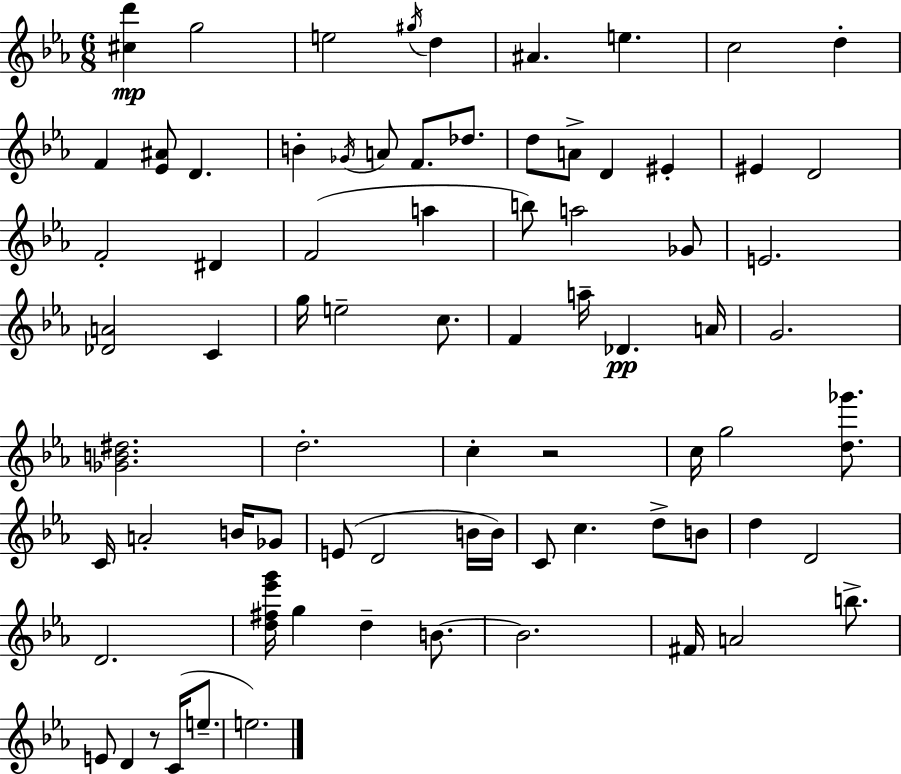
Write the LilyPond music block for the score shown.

{
  \clef treble
  \numericTimeSignature
  \time 6/8
  \key c \minor
  <cis'' d'''>4\mp g''2 | e''2 \acciaccatura { gis''16 } d''4 | ais'4. e''4. | c''2 d''4-. | \break f'4 <ees' ais'>8 d'4. | b'4-. \acciaccatura { ges'16 } a'8 f'8. des''8. | d''8 a'8-> d'4 eis'4-. | eis'4 d'2 | \break f'2-. dis'4 | f'2( a''4 | b''8) a''2 ges'8 | e'2. | \break <des' a'>2 c'4 | g''16 e''2-- c''8. | f'4 a''16-- des'4.\pp a'16 | g'2. | \break <ges' b' dis''>2. | d''2.-. | c''4-. r2 | c''16 g''2 <d'' ges'''>8. | \break c'16 a'2-. b'16 ges'8 | e'8( d'2 b'16 b'16) | c'8 c''4. d''8-> b'8 | d''4 d'2 | \break d'2. | <d'' fis'' ees''' g'''>16 g''4 d''4-- b'8.~ | b'2. | fis'16 a'2 b''8.-> | \break e'8 d'4 r8 c'16( e''8.-- | e''2.) | \bar "|."
}